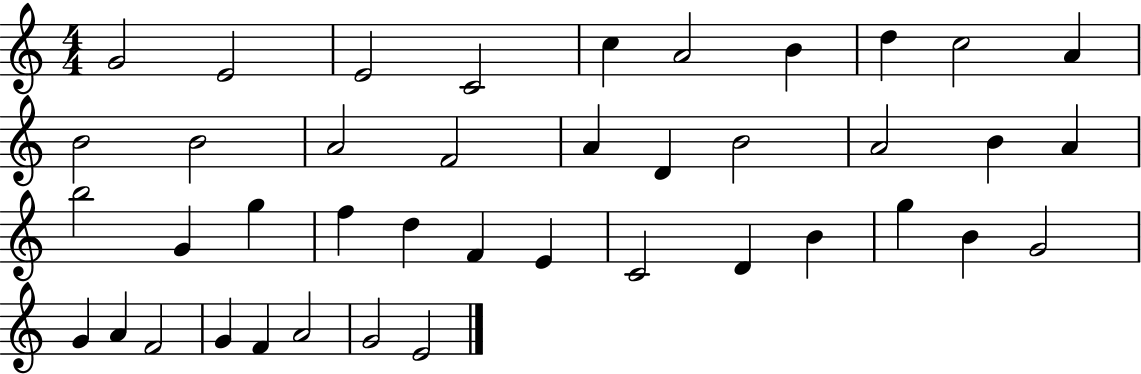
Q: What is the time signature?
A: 4/4